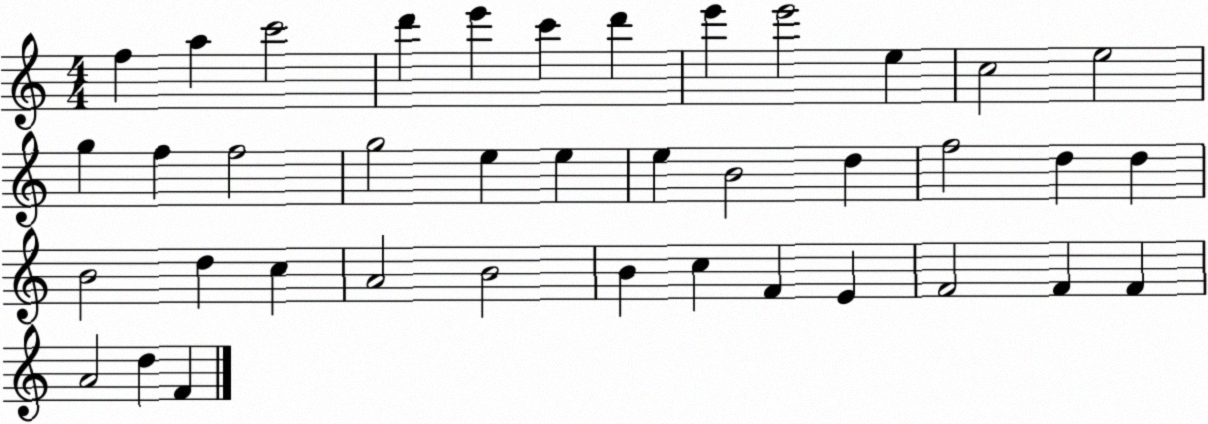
X:1
T:
M:4/4
L:1/8
K:C
f2 a2 c'4 | d'2 e'2 c'2 d'2 | e'2 e'4 e2 | c4 e4 |
g2 f2 f4 | g4 e2 e2 | e2 B4 d2 | f4 d2 d2 |
B4 d2 c2 | A4 B4 | B2 c2 F2 E2 | F4 F2 F2 |
A4 d2 F2 |]